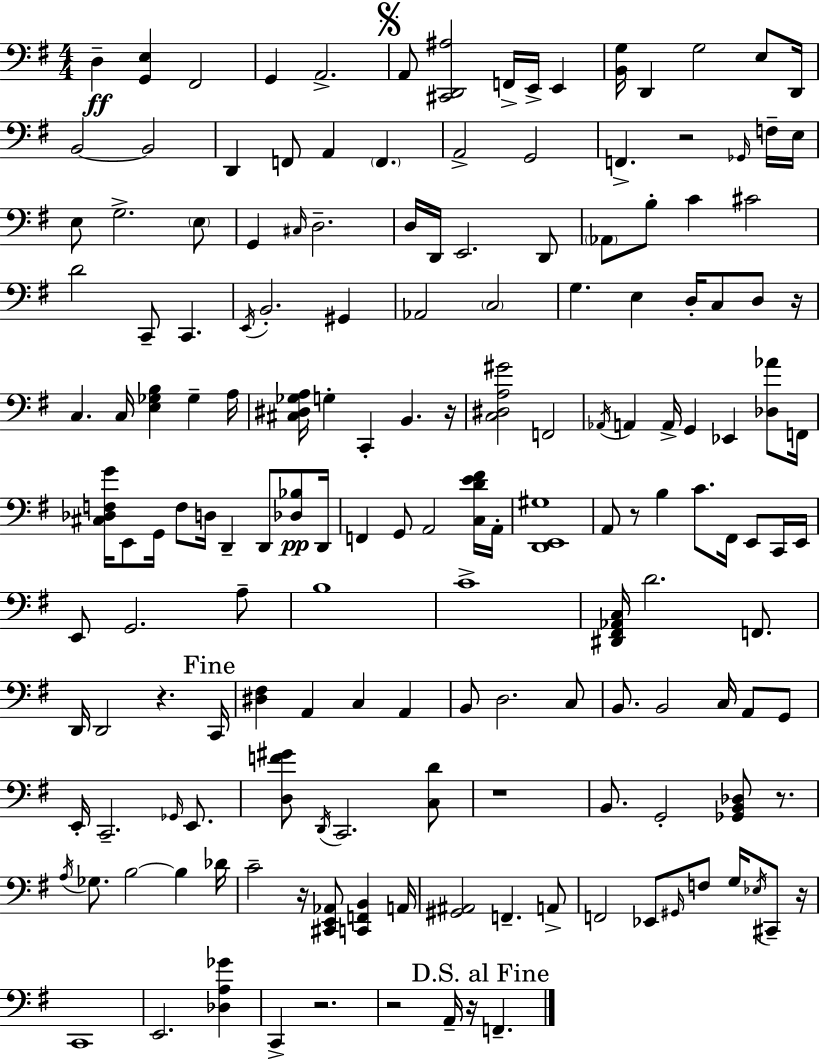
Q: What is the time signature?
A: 4/4